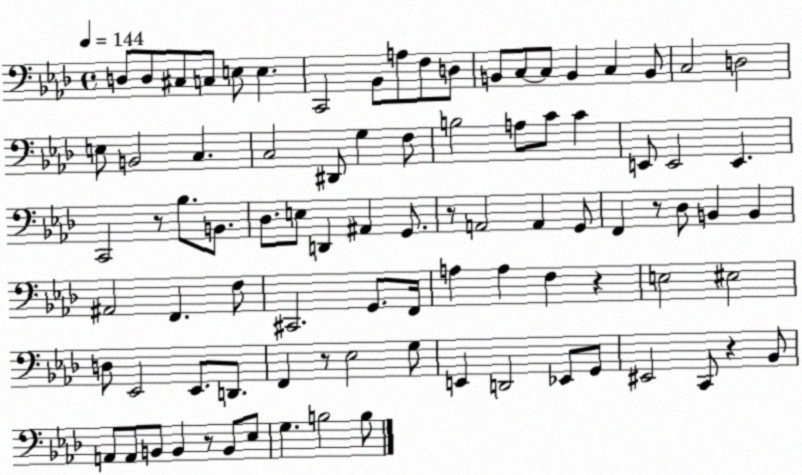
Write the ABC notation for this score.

X:1
T:
M:C
L:1/8
Q:1/4=144
K:Ab clef=bass
=D, =D, ^C, =C, =E, =E,3 | C,,4 B,, =A, F, =D, | =B,, C,- C, =B,,2 C,2 =B,, | C,4 =D,4 |
=E, =B,,4 C,3 | C,4 ^D,, G,2 F, | =B,4 =A, C C2 | =E,, =E,,4 =E,,3 |
C,,4 z B,3/2 =B,,3/2 | D,3/2 =E, =D,,2 ^A,,2 G,,3/2 | z =A,,4 =A,,2 G,, | F,,2 z D, =B,,2 =B,,2 |
^A,,4 F,,3 F, | ^C,,6 G,,3/2 F,,/2 | =A,2 =A,2 F,2 z2 | =E,4 ^E,4 |
=D, E,,4 E,,3/2 =D,,3/2 | F,,2 z E,4 G, | =E,,2 =D,,4 _E,, G,, | ^E,,4 C,, z2 B,, |
=A,, =A,, =B,, =B,,2 z =B,, E, | G,3 =B,4 =B, |]